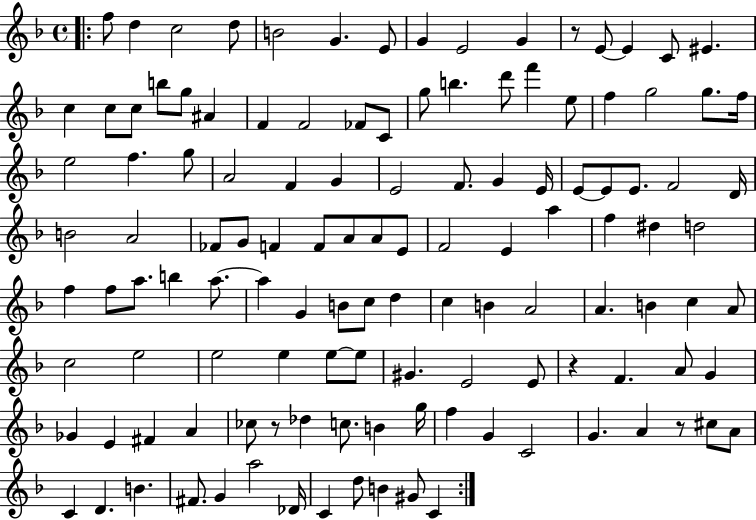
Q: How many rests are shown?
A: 4